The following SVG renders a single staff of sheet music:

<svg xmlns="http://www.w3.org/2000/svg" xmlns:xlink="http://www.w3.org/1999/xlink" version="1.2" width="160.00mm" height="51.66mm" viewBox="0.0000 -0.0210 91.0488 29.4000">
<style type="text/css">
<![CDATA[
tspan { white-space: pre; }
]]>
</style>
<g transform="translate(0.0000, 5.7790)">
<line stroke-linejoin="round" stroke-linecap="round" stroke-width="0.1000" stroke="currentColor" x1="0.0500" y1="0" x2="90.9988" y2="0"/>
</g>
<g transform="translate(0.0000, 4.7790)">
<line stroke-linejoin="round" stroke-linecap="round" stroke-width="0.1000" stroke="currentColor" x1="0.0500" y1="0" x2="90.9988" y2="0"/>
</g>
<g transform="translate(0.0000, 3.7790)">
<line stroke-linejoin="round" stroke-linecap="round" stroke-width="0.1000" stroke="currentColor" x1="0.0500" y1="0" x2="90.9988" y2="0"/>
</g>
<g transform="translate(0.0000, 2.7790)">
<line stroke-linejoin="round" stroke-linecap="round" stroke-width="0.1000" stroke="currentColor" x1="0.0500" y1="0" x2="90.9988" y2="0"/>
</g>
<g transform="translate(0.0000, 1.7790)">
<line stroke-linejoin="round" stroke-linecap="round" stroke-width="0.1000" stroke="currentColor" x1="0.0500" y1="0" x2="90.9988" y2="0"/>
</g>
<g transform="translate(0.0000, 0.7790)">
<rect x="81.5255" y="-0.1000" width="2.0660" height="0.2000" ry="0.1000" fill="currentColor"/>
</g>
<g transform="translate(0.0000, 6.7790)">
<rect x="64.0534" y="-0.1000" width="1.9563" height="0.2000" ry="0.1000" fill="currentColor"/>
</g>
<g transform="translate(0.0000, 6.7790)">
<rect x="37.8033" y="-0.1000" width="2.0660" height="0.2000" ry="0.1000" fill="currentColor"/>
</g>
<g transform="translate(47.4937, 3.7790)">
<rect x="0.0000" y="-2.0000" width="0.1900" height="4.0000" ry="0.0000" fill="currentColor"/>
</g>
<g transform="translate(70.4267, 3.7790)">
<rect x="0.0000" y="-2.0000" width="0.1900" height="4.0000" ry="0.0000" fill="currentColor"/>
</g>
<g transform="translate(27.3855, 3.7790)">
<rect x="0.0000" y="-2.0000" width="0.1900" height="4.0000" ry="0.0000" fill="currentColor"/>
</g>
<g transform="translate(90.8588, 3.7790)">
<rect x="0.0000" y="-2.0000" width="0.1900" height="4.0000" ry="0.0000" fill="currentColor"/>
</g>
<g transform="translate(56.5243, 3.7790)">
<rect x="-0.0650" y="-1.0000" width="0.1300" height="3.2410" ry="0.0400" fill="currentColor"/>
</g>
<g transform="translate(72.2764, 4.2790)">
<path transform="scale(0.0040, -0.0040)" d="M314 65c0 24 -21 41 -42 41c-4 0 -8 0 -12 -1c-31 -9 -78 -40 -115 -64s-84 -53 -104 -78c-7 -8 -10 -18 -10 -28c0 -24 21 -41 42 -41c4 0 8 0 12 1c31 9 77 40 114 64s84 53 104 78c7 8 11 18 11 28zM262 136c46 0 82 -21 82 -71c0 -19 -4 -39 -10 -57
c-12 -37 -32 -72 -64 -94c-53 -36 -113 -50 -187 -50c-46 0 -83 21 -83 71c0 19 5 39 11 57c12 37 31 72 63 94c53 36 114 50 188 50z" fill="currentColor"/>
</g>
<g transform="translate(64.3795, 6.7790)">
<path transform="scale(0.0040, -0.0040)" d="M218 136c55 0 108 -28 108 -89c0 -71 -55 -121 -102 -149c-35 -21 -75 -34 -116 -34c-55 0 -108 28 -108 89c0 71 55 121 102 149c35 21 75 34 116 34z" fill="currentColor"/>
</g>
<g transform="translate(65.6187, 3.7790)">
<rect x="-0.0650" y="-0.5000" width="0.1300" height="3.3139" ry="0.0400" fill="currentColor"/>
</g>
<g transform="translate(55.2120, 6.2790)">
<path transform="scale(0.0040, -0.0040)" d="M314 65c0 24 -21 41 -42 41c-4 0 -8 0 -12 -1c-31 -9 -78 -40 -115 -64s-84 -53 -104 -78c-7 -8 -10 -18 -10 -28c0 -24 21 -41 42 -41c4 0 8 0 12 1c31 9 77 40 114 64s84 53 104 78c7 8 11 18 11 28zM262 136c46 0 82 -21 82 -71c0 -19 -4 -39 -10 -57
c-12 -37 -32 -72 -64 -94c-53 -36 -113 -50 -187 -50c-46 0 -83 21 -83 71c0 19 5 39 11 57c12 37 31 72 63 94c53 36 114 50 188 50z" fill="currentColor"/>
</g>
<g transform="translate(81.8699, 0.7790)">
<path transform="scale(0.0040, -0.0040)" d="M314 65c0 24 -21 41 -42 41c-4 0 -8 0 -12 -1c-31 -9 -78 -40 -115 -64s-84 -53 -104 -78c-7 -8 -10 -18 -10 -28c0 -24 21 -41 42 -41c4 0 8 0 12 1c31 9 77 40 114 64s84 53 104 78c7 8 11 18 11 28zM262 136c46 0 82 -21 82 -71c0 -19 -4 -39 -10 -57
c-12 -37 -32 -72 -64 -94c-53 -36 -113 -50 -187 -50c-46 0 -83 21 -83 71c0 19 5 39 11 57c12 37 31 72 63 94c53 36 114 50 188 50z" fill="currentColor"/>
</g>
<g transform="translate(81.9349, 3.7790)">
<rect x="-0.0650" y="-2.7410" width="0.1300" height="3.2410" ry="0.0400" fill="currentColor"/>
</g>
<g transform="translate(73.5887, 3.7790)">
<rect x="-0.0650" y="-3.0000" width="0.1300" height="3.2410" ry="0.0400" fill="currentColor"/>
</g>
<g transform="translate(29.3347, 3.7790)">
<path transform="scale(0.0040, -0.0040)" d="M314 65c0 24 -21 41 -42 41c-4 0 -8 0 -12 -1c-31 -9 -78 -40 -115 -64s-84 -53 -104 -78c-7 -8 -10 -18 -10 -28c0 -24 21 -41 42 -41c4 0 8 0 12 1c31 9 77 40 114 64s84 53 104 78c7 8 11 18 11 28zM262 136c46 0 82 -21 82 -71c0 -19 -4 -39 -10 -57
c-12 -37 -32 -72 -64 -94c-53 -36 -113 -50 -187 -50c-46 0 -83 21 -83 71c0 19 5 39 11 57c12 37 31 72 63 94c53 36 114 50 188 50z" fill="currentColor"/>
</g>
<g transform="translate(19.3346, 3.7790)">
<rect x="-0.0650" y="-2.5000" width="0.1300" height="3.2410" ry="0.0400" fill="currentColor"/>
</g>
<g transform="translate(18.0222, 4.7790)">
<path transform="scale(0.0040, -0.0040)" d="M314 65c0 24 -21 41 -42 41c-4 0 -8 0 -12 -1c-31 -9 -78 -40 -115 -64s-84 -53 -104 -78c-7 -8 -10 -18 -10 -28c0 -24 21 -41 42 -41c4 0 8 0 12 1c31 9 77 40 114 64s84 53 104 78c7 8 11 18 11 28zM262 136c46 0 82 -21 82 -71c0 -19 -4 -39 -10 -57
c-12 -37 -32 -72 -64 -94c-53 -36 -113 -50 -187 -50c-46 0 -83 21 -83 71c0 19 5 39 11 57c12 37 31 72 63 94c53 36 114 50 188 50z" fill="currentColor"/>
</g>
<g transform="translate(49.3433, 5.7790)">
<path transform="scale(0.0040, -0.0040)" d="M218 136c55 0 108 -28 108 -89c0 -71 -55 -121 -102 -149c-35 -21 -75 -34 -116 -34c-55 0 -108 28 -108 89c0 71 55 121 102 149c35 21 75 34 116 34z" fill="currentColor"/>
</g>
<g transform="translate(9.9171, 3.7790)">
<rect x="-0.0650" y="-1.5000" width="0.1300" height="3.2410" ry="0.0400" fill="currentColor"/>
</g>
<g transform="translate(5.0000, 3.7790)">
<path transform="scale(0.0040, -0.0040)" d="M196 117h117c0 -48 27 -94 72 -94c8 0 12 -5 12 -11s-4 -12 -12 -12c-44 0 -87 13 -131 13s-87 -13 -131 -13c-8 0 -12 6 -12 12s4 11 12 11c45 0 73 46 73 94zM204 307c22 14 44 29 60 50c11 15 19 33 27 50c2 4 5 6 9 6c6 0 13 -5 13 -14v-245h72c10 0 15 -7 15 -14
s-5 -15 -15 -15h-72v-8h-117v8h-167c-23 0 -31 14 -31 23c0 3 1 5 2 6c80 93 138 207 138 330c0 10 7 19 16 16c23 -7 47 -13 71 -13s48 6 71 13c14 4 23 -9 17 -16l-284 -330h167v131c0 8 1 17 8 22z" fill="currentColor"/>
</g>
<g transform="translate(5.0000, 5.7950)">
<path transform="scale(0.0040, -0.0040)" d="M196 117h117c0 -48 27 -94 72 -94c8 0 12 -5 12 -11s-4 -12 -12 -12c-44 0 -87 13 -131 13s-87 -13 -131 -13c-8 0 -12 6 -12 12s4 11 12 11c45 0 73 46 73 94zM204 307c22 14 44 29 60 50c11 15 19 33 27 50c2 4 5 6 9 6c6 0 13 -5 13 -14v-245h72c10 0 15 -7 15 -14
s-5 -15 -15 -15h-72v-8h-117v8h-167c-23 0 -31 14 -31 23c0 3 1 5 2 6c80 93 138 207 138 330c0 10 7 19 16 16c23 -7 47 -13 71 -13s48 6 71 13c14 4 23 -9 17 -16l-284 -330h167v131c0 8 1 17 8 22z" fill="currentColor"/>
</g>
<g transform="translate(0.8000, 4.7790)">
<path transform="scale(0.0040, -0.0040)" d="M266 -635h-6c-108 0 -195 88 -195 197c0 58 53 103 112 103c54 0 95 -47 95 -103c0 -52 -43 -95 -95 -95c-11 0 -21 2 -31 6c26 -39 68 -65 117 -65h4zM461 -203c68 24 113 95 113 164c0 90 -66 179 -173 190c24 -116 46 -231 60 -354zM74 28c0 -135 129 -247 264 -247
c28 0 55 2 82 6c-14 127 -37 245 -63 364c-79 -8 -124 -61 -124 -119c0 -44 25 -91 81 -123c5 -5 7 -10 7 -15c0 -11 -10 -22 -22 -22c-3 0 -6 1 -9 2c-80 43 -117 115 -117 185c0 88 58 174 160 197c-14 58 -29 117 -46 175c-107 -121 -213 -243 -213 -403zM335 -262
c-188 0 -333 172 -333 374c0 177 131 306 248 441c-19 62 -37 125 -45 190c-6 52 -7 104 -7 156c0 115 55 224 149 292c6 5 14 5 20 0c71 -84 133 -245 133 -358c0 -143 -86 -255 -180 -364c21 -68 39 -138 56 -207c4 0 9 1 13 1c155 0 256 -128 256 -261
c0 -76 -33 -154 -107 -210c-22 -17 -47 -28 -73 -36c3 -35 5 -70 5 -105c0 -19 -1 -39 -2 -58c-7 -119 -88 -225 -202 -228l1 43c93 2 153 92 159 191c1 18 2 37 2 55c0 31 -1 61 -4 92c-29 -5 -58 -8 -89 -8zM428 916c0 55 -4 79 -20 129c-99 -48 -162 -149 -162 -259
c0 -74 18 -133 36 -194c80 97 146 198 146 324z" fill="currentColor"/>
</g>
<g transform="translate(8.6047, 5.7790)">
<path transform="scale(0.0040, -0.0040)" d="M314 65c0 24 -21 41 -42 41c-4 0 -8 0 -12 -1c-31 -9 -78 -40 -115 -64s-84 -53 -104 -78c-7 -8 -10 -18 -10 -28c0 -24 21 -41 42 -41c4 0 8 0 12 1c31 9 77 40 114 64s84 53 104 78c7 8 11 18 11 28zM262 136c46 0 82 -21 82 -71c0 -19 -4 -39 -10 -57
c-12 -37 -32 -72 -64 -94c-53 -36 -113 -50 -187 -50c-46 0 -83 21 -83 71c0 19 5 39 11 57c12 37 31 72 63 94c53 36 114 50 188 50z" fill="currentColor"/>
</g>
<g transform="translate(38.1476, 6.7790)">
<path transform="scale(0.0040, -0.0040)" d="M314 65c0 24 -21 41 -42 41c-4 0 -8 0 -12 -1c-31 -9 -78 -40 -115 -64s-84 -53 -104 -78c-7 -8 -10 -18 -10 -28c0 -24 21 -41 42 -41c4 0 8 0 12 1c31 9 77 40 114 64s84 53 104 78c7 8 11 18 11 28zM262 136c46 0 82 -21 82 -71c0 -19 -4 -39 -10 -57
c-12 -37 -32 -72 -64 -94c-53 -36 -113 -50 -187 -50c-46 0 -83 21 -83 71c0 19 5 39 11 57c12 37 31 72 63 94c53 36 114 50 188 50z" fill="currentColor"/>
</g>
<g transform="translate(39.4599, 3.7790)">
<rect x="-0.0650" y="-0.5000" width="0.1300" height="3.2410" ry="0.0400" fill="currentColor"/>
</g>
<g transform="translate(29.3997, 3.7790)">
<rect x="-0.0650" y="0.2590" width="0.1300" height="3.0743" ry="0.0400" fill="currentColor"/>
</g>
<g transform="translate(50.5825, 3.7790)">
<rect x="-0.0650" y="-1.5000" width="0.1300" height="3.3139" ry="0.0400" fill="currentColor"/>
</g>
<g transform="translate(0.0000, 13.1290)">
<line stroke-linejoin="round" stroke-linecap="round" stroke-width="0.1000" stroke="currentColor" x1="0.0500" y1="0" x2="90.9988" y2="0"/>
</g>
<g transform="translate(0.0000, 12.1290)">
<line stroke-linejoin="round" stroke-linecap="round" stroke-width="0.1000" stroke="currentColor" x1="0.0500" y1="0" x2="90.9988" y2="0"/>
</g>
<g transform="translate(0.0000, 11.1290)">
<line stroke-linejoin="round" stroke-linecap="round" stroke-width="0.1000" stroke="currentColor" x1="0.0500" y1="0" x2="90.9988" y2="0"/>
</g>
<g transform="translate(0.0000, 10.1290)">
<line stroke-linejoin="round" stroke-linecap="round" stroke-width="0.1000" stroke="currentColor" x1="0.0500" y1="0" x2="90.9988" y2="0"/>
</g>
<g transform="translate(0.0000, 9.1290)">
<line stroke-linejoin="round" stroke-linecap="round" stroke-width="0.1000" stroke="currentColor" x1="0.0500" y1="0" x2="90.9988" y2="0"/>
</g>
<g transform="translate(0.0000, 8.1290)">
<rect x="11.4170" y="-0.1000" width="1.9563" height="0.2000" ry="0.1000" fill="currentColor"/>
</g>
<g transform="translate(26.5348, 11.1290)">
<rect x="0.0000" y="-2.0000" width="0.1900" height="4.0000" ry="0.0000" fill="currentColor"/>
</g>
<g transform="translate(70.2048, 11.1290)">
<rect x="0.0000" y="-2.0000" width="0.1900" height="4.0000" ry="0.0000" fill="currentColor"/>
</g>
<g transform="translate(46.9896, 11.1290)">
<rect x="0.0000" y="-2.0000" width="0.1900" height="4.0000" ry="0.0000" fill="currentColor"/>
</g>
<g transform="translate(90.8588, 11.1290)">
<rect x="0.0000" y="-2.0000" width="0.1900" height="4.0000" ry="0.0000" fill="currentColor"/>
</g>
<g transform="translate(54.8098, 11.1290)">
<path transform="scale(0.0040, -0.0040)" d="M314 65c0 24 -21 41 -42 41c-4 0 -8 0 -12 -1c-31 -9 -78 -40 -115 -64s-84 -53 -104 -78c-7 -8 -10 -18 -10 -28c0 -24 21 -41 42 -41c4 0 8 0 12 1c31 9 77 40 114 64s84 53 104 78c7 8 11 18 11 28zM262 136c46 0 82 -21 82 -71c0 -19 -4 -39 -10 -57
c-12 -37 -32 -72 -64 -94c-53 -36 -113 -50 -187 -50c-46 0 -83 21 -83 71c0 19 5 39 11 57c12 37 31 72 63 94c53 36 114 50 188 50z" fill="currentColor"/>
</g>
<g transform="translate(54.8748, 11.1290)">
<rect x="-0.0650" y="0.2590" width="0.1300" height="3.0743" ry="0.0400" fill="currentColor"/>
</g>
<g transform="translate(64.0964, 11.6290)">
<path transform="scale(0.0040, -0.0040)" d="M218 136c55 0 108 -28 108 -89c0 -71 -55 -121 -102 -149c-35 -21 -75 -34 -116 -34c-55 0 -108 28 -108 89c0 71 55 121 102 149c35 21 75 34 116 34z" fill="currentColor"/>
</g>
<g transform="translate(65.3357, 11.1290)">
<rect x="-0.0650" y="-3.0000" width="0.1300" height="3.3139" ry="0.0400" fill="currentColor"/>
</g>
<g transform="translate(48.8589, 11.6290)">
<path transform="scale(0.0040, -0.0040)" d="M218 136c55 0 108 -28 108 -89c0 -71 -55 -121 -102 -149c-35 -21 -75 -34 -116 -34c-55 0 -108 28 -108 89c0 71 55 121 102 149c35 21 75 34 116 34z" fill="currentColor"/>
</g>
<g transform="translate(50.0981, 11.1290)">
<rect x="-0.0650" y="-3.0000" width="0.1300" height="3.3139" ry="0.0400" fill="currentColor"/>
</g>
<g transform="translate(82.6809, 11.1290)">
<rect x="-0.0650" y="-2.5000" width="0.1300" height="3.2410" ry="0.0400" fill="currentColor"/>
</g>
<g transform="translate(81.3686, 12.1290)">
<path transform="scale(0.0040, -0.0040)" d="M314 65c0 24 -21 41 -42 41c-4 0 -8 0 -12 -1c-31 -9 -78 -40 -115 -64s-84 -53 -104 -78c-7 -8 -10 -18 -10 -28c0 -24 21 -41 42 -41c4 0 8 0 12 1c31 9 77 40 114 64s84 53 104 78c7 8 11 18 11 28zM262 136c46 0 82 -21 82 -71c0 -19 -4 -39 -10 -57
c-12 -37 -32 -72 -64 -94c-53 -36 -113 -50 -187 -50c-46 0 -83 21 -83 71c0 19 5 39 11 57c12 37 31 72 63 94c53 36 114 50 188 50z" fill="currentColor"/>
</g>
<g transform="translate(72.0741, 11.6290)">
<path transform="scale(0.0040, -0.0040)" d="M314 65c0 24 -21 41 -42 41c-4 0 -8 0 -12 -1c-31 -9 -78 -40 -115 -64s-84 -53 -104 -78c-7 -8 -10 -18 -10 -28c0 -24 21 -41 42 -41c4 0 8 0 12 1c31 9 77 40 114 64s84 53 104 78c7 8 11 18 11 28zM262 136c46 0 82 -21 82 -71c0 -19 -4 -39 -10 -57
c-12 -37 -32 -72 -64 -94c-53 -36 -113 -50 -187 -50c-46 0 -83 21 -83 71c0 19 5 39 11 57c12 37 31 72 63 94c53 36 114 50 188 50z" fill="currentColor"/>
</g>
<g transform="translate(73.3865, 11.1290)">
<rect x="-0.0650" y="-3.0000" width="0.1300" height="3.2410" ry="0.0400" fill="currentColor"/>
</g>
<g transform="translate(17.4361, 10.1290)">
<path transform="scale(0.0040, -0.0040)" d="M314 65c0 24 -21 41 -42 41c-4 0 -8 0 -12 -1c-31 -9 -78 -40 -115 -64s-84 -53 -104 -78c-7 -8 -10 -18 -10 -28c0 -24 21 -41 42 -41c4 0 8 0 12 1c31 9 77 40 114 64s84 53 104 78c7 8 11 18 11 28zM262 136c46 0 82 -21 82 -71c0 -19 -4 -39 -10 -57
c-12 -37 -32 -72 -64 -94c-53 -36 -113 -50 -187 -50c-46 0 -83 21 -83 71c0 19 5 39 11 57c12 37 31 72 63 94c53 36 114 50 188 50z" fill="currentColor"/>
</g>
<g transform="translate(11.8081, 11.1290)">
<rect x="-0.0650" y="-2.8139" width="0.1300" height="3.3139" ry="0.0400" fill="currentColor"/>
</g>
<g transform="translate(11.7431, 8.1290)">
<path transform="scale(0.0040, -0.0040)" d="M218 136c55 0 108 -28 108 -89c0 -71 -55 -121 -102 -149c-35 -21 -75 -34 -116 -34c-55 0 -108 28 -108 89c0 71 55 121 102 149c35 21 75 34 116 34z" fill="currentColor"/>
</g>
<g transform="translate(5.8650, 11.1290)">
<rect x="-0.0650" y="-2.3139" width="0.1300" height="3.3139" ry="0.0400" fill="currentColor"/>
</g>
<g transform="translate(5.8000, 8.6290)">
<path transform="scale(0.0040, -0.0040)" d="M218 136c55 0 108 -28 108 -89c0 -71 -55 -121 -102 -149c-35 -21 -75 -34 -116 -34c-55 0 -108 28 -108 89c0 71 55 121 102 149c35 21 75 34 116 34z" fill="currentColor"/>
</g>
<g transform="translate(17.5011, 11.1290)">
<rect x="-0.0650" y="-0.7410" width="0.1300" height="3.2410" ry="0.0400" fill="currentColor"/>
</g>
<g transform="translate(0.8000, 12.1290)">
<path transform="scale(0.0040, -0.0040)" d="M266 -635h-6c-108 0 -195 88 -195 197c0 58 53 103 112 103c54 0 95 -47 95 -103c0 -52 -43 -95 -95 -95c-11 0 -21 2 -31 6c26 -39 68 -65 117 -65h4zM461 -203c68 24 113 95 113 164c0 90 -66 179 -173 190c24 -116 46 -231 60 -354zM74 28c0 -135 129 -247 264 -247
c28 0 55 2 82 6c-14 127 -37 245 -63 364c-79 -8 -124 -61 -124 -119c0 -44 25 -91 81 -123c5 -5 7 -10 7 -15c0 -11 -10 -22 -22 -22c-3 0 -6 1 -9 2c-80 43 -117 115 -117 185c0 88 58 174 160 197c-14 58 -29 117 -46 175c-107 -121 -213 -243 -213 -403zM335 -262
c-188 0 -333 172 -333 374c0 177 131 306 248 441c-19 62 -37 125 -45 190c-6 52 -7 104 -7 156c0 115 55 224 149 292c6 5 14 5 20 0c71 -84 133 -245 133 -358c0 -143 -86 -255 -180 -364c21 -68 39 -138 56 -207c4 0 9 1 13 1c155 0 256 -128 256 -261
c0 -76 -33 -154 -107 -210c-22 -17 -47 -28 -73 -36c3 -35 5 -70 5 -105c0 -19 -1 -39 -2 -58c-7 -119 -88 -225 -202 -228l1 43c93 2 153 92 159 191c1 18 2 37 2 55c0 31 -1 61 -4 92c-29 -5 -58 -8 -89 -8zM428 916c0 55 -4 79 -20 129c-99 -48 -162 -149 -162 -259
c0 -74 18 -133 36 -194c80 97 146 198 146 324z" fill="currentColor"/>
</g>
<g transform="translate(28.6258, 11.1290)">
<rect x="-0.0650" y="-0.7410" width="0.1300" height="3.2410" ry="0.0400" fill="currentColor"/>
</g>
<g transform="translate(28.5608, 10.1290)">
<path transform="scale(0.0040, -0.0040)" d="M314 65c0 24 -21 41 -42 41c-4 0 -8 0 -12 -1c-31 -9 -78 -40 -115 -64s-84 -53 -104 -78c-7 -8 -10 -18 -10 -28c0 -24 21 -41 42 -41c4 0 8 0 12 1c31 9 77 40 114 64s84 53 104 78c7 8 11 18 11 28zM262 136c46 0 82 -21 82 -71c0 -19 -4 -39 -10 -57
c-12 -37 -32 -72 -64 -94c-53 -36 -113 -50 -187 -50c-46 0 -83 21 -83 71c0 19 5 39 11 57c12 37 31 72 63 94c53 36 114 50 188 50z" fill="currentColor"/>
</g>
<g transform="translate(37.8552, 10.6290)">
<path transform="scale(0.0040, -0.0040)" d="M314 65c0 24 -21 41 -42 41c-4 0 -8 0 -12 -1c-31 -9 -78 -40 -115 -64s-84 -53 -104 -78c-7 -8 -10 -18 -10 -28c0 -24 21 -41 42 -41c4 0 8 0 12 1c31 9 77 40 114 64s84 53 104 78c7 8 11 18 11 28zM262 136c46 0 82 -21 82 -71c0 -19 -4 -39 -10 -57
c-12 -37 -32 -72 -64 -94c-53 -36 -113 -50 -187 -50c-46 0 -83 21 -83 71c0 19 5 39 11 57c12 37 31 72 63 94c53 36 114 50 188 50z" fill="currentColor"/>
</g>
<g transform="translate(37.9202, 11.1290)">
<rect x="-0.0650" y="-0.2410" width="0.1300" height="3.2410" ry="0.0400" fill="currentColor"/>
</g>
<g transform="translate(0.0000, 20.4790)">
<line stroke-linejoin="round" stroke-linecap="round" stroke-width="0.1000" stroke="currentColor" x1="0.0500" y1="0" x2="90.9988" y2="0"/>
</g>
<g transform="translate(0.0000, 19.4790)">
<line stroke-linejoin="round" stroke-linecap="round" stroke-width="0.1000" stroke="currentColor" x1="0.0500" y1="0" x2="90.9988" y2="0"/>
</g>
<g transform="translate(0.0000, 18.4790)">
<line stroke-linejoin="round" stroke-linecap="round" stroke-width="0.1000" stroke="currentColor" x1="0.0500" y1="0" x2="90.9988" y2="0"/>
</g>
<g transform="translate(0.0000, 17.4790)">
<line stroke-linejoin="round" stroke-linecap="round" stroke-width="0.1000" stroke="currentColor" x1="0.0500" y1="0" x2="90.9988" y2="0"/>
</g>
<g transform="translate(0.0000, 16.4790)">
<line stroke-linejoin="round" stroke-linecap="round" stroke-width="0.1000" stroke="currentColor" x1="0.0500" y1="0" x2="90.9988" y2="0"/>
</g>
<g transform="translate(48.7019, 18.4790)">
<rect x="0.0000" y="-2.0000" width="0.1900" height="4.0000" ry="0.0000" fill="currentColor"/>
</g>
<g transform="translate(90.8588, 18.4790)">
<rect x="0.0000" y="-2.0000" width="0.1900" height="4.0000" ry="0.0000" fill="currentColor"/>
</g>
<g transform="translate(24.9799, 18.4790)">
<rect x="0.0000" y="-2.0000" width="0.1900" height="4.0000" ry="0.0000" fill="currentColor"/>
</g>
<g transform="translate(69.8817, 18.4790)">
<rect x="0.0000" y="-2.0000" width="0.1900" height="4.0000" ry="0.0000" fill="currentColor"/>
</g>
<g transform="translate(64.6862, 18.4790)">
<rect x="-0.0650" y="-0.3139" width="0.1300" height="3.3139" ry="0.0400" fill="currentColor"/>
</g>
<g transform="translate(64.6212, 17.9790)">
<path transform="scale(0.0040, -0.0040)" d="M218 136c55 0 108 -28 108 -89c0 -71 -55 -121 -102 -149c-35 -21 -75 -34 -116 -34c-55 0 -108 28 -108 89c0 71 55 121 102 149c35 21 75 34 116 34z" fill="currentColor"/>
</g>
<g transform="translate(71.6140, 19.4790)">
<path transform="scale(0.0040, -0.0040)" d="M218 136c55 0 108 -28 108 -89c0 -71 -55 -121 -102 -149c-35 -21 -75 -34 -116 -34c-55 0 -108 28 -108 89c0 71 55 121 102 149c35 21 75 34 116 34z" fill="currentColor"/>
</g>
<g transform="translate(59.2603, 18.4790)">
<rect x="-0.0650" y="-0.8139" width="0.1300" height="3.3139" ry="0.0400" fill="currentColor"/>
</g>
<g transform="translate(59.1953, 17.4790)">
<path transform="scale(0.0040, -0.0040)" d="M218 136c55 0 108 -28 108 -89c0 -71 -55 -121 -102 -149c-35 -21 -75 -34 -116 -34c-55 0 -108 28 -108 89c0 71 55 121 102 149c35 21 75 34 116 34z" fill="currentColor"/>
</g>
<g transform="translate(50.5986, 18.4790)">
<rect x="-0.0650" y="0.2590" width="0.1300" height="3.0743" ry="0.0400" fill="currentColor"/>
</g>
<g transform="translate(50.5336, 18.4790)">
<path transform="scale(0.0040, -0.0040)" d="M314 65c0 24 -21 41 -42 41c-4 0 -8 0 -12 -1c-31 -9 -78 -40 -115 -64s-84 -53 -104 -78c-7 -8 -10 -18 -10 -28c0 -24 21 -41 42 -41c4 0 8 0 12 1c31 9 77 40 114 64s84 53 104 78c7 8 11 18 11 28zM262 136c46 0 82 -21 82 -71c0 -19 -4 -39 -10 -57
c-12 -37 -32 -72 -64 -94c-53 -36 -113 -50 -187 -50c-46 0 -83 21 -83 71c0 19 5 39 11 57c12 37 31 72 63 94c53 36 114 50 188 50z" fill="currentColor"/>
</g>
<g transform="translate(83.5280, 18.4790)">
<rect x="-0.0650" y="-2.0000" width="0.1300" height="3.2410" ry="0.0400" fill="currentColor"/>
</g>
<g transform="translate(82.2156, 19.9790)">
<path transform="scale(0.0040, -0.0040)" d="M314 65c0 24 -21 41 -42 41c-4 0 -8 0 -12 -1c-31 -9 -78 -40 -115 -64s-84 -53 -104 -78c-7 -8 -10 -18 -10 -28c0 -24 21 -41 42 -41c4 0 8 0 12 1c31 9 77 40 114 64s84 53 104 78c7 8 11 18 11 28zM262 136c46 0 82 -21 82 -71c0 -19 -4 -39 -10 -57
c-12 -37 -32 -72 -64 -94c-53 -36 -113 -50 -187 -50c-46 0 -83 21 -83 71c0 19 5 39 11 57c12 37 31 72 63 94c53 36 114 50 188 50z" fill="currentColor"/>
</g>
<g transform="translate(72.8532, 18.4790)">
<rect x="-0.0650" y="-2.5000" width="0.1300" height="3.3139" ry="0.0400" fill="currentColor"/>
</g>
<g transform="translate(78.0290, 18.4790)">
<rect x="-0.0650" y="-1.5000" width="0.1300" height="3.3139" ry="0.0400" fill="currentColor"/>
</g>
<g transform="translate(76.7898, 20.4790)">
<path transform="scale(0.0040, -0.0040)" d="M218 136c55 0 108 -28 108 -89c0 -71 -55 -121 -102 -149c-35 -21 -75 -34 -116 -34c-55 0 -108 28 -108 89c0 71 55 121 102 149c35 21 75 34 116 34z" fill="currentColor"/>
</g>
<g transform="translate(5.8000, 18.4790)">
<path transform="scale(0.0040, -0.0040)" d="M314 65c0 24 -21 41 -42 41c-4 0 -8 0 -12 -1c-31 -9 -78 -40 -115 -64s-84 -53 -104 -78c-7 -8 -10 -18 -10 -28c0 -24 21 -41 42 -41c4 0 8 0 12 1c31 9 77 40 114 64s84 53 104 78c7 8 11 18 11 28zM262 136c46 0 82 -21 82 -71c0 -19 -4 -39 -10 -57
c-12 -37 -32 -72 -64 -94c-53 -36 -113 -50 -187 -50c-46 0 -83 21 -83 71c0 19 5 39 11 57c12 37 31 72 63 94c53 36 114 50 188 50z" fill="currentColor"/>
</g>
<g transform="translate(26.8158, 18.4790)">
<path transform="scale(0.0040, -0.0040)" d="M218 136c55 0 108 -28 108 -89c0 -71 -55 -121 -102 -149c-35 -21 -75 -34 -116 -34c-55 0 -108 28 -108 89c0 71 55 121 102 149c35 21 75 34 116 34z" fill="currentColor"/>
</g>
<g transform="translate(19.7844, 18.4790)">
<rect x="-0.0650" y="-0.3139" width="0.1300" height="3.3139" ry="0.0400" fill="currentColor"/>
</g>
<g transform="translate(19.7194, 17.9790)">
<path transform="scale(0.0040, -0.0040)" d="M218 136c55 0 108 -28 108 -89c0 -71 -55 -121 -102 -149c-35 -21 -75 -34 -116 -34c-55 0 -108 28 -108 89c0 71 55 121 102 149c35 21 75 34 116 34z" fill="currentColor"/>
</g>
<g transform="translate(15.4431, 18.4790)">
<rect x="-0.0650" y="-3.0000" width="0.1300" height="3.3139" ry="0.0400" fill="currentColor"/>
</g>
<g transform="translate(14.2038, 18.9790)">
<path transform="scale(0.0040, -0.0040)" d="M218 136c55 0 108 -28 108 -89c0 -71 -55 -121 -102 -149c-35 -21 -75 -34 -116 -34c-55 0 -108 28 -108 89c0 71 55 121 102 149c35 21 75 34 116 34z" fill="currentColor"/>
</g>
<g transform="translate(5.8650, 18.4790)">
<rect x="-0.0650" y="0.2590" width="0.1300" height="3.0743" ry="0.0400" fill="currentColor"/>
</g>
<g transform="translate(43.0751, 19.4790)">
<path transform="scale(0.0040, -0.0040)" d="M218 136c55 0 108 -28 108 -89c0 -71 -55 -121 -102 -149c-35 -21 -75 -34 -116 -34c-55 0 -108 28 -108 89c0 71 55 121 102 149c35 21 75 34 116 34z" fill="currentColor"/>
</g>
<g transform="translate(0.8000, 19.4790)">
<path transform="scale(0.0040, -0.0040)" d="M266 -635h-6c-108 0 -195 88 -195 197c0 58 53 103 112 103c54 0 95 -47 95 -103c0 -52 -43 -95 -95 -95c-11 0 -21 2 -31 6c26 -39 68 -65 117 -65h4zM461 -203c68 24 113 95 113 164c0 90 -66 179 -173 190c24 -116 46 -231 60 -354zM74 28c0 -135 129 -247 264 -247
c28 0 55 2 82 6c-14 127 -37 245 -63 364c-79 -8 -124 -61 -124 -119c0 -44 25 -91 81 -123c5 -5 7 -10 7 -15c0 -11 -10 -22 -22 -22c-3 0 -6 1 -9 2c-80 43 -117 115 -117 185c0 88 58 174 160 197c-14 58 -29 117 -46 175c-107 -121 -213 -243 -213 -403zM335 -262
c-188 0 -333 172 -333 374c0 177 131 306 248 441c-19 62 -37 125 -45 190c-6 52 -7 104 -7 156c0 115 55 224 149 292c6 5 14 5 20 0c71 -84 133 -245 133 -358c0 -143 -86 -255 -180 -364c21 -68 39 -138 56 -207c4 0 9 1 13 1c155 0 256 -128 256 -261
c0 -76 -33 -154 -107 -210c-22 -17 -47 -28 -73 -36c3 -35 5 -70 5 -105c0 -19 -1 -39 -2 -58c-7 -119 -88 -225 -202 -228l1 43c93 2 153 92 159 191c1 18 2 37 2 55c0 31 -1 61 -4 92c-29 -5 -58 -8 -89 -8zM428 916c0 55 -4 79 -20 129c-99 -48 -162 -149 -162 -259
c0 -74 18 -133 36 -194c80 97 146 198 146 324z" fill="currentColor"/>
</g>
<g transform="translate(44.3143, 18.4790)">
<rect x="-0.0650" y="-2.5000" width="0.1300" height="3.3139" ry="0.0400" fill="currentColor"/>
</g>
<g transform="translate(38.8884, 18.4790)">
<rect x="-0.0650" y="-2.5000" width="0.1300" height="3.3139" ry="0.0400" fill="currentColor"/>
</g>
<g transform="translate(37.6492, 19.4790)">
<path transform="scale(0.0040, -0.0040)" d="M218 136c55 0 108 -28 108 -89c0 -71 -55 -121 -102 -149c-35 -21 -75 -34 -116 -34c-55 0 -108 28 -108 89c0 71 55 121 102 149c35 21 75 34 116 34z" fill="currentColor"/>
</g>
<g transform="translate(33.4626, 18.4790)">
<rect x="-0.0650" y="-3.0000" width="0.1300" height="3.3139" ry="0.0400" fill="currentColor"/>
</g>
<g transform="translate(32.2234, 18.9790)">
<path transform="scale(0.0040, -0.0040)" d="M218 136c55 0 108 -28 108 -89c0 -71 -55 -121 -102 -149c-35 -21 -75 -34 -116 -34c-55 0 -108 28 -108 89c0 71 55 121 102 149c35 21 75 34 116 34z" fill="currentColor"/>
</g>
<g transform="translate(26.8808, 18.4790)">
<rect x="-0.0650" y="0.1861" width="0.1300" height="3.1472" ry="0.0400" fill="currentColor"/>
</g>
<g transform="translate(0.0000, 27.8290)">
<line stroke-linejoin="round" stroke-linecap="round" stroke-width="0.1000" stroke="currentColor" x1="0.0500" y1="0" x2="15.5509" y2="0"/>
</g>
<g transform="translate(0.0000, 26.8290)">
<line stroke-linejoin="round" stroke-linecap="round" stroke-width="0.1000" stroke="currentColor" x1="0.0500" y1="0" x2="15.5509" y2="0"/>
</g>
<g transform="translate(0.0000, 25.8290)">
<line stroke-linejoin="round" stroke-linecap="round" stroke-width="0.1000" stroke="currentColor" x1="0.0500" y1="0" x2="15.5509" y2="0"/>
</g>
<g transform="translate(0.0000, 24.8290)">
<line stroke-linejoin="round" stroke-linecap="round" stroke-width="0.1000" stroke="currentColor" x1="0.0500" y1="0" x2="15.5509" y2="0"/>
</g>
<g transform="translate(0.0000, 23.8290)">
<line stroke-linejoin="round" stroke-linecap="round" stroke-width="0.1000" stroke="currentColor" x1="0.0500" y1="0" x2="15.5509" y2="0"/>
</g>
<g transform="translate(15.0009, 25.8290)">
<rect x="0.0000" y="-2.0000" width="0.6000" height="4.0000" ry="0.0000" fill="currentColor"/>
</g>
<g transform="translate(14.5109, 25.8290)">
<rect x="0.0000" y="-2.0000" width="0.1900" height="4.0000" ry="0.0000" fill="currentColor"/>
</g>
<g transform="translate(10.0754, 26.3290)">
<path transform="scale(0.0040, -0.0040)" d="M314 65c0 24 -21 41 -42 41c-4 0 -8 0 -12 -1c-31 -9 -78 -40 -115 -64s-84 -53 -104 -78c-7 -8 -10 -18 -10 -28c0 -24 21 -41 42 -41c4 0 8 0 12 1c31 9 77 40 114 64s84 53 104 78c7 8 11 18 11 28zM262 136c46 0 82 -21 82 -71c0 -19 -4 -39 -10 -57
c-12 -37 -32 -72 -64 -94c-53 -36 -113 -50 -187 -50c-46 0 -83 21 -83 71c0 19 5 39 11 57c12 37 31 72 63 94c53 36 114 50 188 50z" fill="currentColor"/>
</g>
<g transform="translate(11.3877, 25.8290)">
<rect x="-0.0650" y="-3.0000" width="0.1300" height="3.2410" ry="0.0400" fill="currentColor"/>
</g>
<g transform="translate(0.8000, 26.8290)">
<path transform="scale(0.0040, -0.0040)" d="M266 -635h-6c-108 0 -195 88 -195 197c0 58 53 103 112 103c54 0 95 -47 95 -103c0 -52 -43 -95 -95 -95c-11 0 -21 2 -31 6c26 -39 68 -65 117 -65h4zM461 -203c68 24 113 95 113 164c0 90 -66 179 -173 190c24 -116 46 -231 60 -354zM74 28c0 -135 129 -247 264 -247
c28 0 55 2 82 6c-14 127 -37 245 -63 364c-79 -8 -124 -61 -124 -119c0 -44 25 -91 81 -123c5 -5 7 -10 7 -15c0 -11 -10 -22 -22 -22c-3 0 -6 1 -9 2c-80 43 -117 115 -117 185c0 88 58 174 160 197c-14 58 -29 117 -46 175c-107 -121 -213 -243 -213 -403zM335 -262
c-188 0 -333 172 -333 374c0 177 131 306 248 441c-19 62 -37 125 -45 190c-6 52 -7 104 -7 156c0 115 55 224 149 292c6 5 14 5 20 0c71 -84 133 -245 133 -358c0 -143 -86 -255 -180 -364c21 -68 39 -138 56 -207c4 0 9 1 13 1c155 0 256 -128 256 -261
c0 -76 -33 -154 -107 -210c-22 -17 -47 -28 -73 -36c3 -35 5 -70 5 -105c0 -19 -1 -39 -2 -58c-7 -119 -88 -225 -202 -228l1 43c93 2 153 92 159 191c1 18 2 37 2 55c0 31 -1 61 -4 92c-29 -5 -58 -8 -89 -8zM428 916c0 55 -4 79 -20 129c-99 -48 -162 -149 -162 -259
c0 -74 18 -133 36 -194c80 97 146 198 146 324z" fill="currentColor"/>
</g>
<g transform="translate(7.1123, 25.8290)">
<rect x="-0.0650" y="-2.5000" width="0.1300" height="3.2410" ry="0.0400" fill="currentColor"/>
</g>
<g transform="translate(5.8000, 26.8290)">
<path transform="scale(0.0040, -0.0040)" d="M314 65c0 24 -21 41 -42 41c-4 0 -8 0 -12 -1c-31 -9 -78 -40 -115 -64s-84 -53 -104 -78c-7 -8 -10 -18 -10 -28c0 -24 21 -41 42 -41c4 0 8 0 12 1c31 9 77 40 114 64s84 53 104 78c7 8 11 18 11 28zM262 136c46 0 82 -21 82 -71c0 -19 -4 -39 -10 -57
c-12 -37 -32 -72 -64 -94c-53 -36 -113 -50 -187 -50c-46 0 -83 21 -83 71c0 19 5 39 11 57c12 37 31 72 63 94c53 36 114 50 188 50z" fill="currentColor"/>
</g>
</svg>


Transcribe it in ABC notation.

X:1
T:
M:4/4
L:1/8
K:C
E4 G4 | B4 C4 | E2 D4 C2 | A4 a4 |
g2 a2 d4 | d4 c4 | A2 B4 A2 | A4 G4 |
B4 A2 c2 | B2 A2 G2 G2 | B4 d2 c2 | G2 E2 F4 |
G4 A4 |]